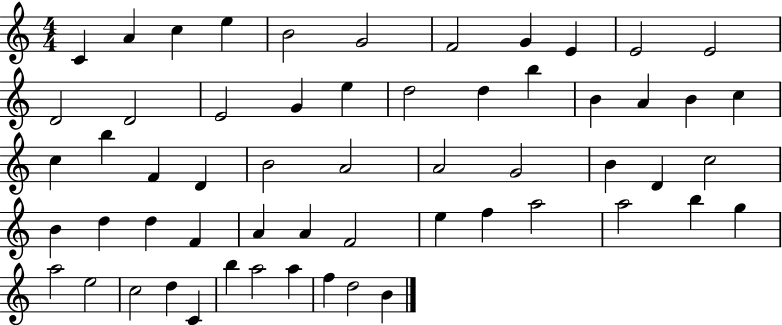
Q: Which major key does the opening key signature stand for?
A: C major